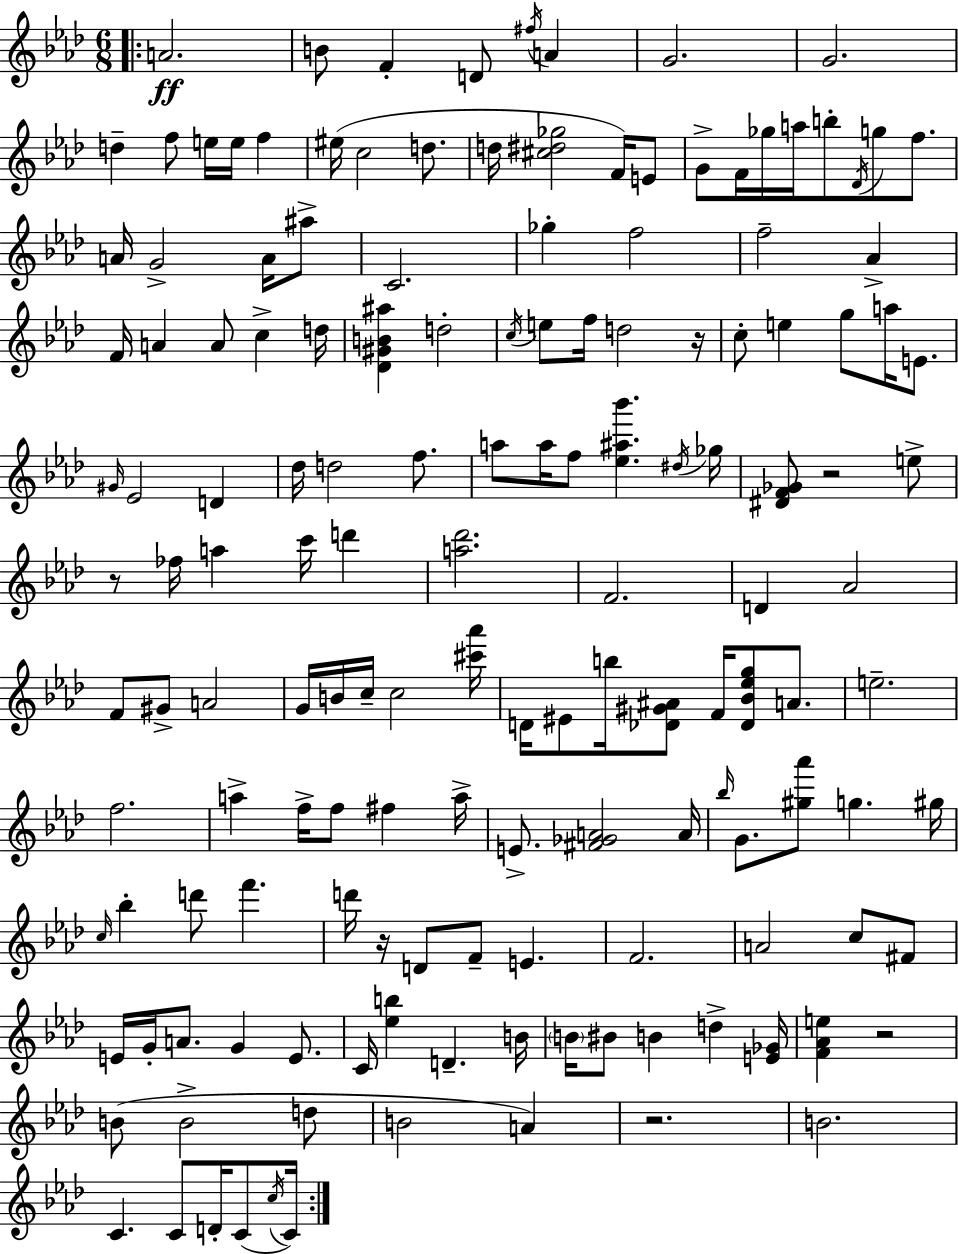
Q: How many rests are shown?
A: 6